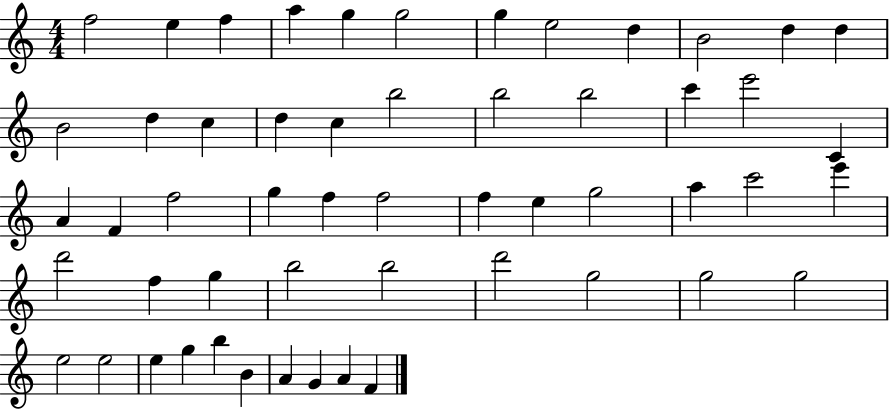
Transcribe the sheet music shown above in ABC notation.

X:1
T:
M:4/4
L:1/8
K:C
f4 e2 f2 | a2 g2 g4 | g2 e4 d2 | B4 d2 d2 |
B4 d2 c2 | d2 c2 b4 | b4 b4 | c'2 e'4 C2 |
A2 F2 f4 | g2 f2 f4 | f2 e2 g4 | a2 c'4 e'2 |
d'4 f2 g2 | b4 b4 | d'4 g4 | g4 g4 |
e4 e4 | e2 g2 b2 B2 | A2 G2 A2 F2 |]